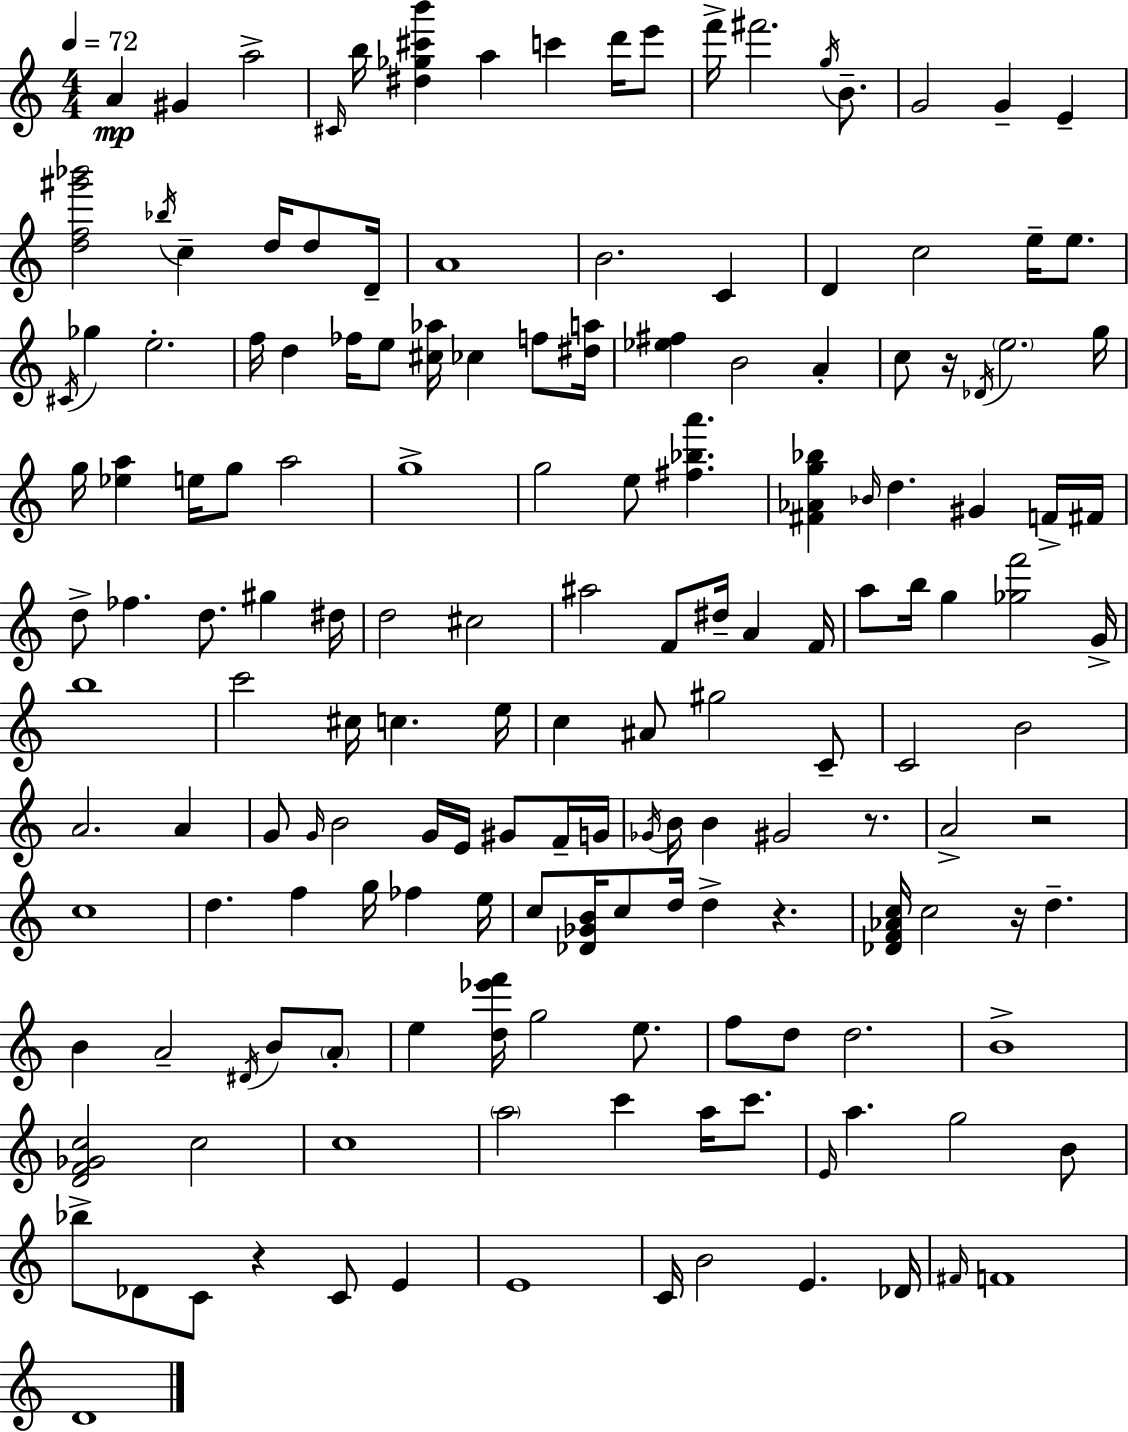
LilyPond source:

{
  \clef treble
  \numericTimeSignature
  \time 4/4
  \key c \major
  \tempo 4 = 72
  a'4\mp gis'4 a''2-> | \grace { cis'16 } b''16 <dis'' ges'' cis''' b'''>4 a''4 c'''4 d'''16 e'''8 | f'''16-> fis'''2. \acciaccatura { g''16 } b'8.-- | g'2 g'4-- e'4-- | \break <d'' f'' gis''' bes'''>2 \acciaccatura { bes''16 } c''4-- d''16 d''8 d'16-- | a'1 | b'2. c'4 | d'4 c''2 e''16-- e''8. | \break \acciaccatura { cis'16 } ges''4 e''2.-. | f''16 d''4 fes''16 e''8 <cis'' aes''>16 ces''4 f''8 <dis'' a''>16 | <ees'' fis''>4 b'2 a'4-. | c''8 r16 \acciaccatura { des'16 } \parenthesize e''2. g''16 | \break g''16 <ees'' a''>4 e''16 g''8 a''2 | g''1-> | g''2 e''8 <fis'' bes'' a'''>4. | <fis' aes' g'' bes''>4 \grace { bes'16 } d''4. gis'4 f'16-> fis'16 | \break d''8-> fes''4. d''8. gis''4 dis''16 | d''2 cis''2 | ais''2 f'8 dis''16-- a'4 f'16 | a''8 b''16 g''4 <ges'' f'''>2 g'16-> | \break b''1 | c'''2 cis''16 c''4. e''16 | c''4 ais'8 gis''2 c'8-- | c'2 b'2 | \break a'2. a'4 | g'8 \grace { g'16 } b'2 g'16 e'16 gis'8 f'16-- g'16 | \acciaccatura { ges'16 } b'16 b'4 gis'2 r8. | a'2-> r2 | \break c''1 | d''4. f''4 g''16 fes''4 e''16 | c''8 <des' ges' b'>16 c''8 d''16 d''4-> r4. | <des' f' aes' c''>16 c''2 r16 d''4.-- | \break b'4 a'2-- \acciaccatura { dis'16 } b'8 \parenthesize a'8-. | e''4 <d'' ees''' f'''>16 g''2 e''8. | f''8 d''8 d''2. | b'1-> | \break <d' f' ges' c''>2 c''2 | c''1 | \parenthesize a''2 c'''4 a''16 c'''8. | \grace { e'16 } a''4. g''2 b'8 | \break bes''8-> des'8 c'8 r4 c'8 e'4 | e'1 | c'16 b'2 e'4. des'16 | \grace { fis'16 } f'1 | \break d'1 | \bar "|."
}